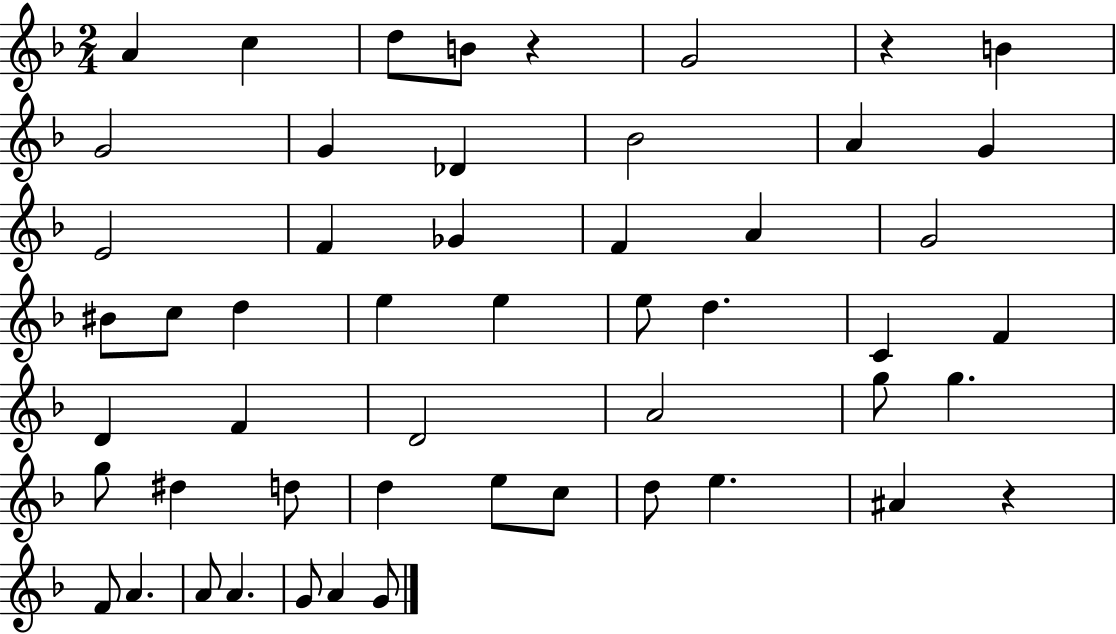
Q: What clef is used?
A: treble